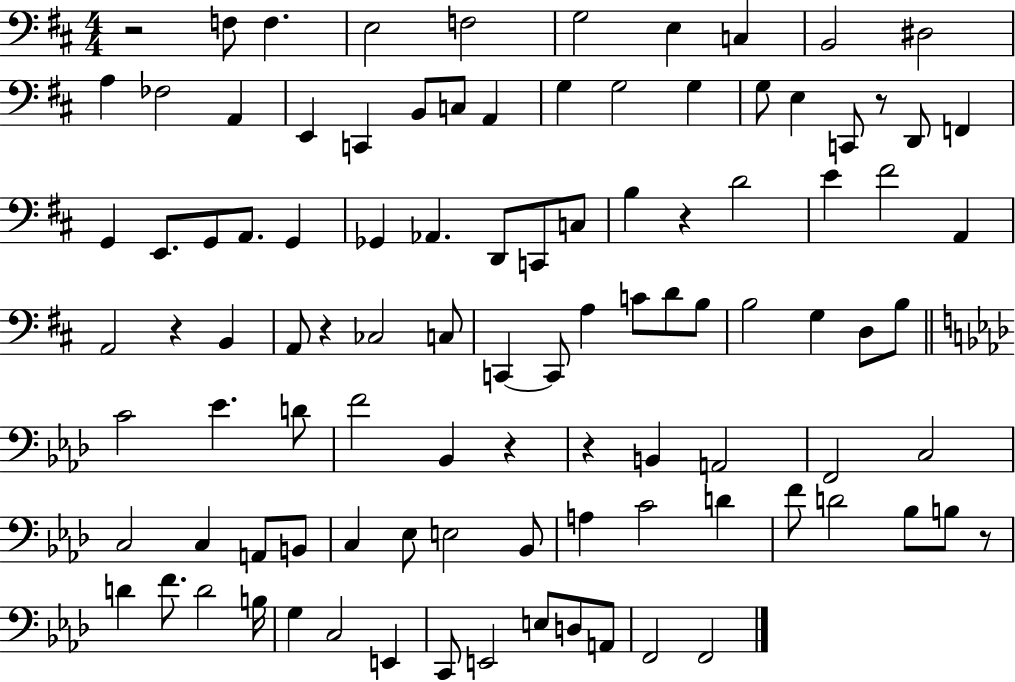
R/h F3/e F3/q. E3/h F3/h G3/h E3/q C3/q B2/h D#3/h A3/q Fb3/h A2/q E2/q C2/q B2/e C3/e A2/q G3/q G3/h G3/q G3/e E3/q C2/e R/e D2/e F2/q G2/q E2/e. G2/e A2/e. G2/q Gb2/q Ab2/q. D2/e C2/e C3/e B3/q R/q D4/h E4/q F#4/h A2/q A2/h R/q B2/q A2/e R/q Cb3/h C3/e C2/q C2/e A3/q C4/e D4/e B3/e B3/h G3/q D3/e B3/e C4/h Eb4/q. D4/e F4/h Bb2/q R/q R/q B2/q A2/h F2/h C3/h C3/h C3/q A2/e B2/e C3/q Eb3/e E3/h Bb2/e A3/q C4/h D4/q F4/e D4/h Bb3/e B3/e R/e D4/q F4/e. D4/h B3/s G3/q C3/h E2/q C2/e E2/h E3/e D3/e A2/e F2/h F2/h